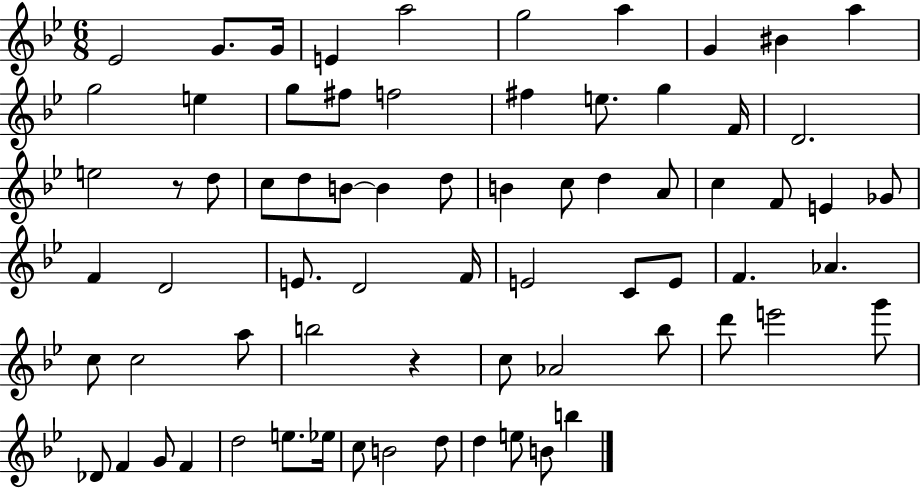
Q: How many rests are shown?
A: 2